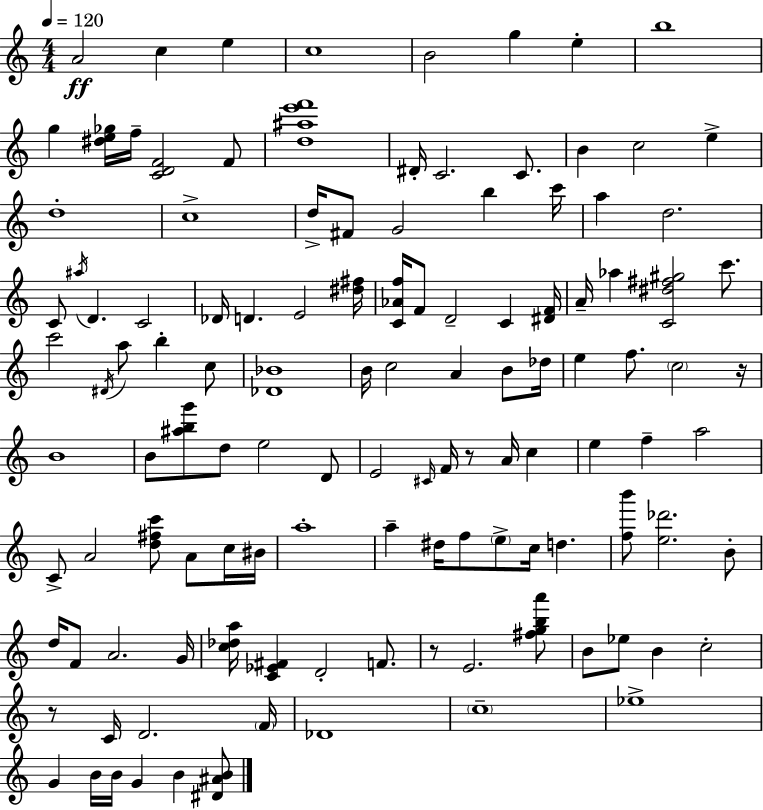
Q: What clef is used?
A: treble